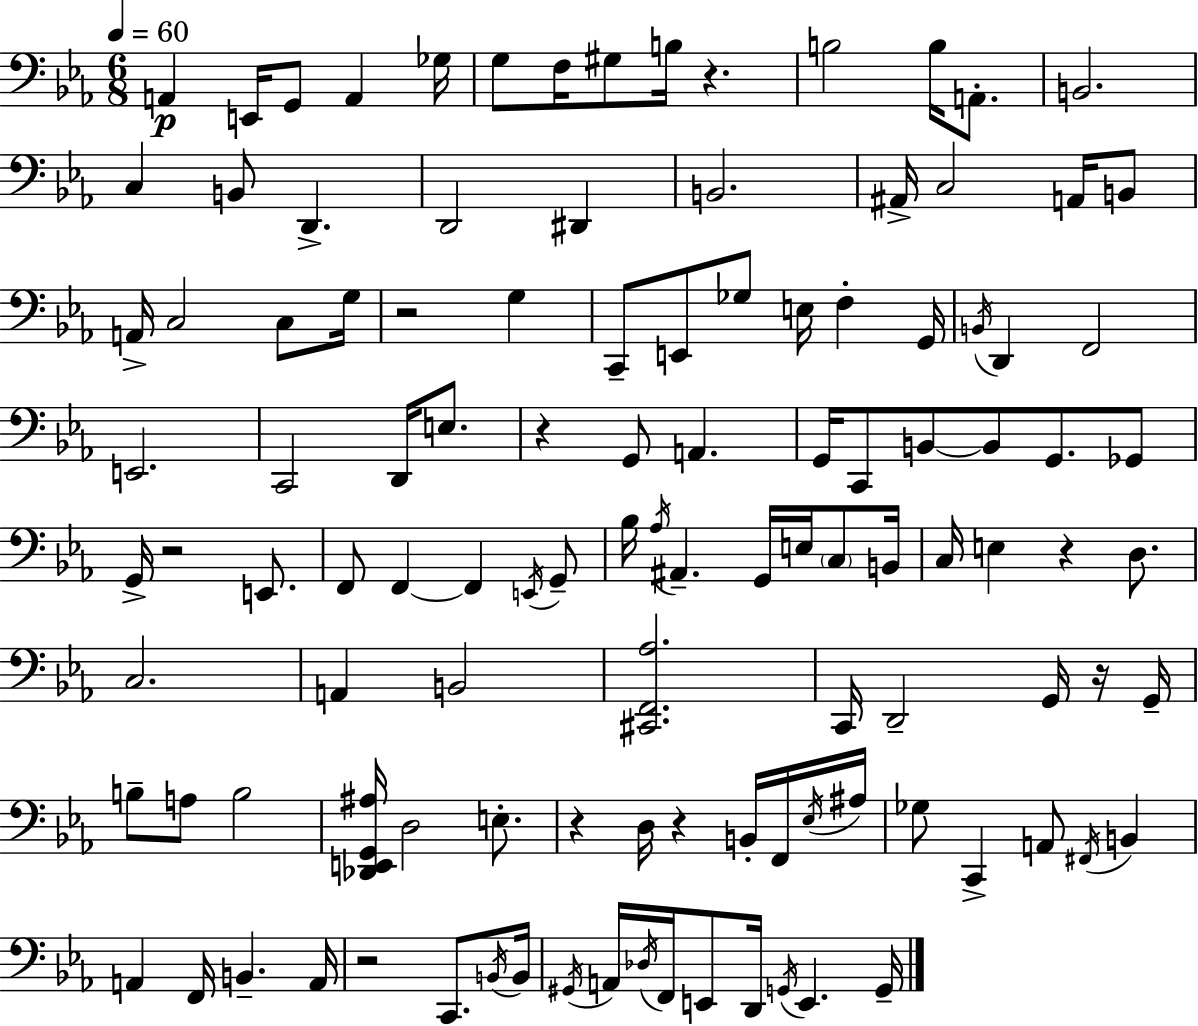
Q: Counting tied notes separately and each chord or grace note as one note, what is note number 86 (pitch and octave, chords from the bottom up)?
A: Gb3